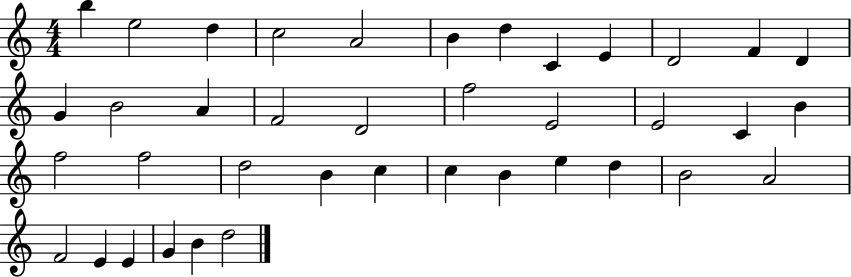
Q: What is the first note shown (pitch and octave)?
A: B5